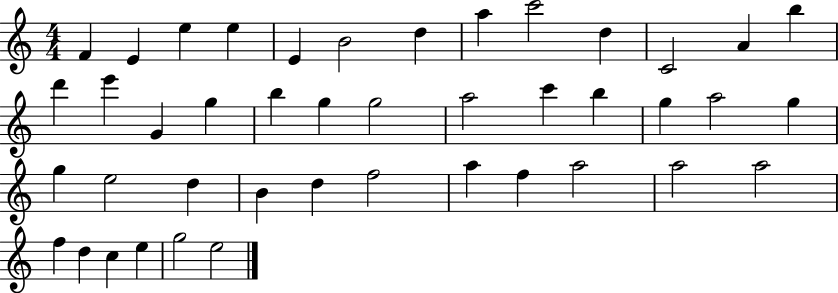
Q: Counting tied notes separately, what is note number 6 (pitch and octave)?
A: B4